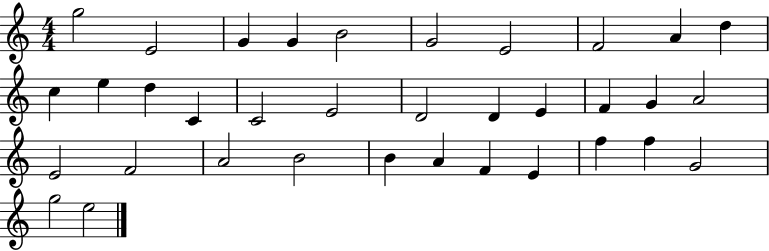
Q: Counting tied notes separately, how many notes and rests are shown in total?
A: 35